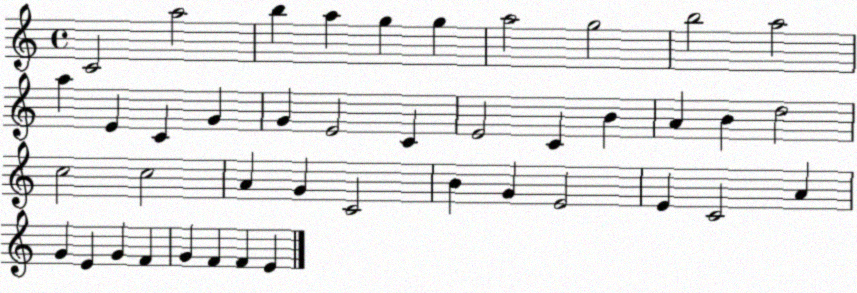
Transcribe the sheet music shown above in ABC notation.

X:1
T:
M:C
L:1/8
K:C
C4 a4 | b2 a2 g2 g2 | a4 g4 | b4 a4 |
a2 E2 C2 G2 | G2 E4 C2 | E4 C2 B2 | A2 B2 d4 |
c4 c4 | A2 G2 C4 | B2 G2 E4 | E2 C4 A2 |
G2 E2 G2 F2 | G2 F2 F2 E2 |]